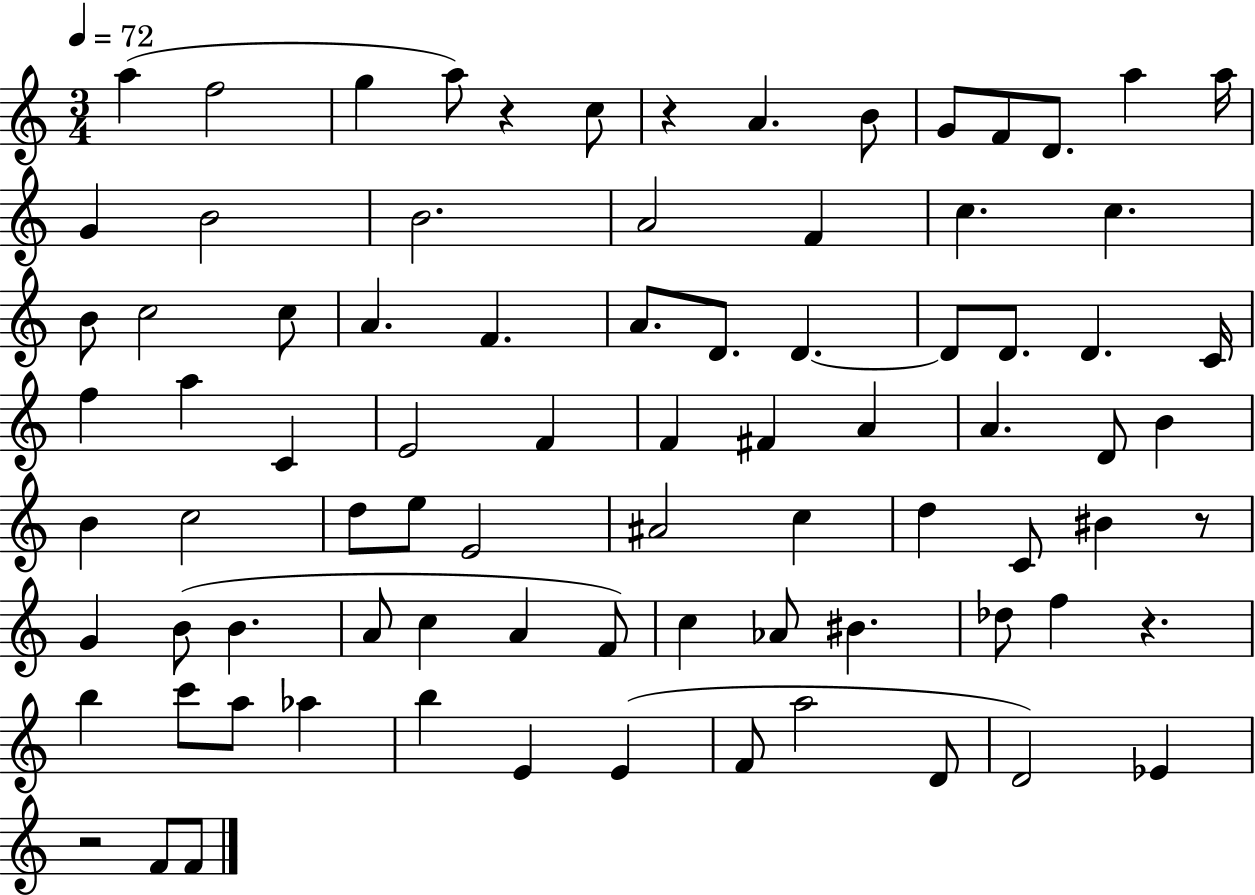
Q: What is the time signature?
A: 3/4